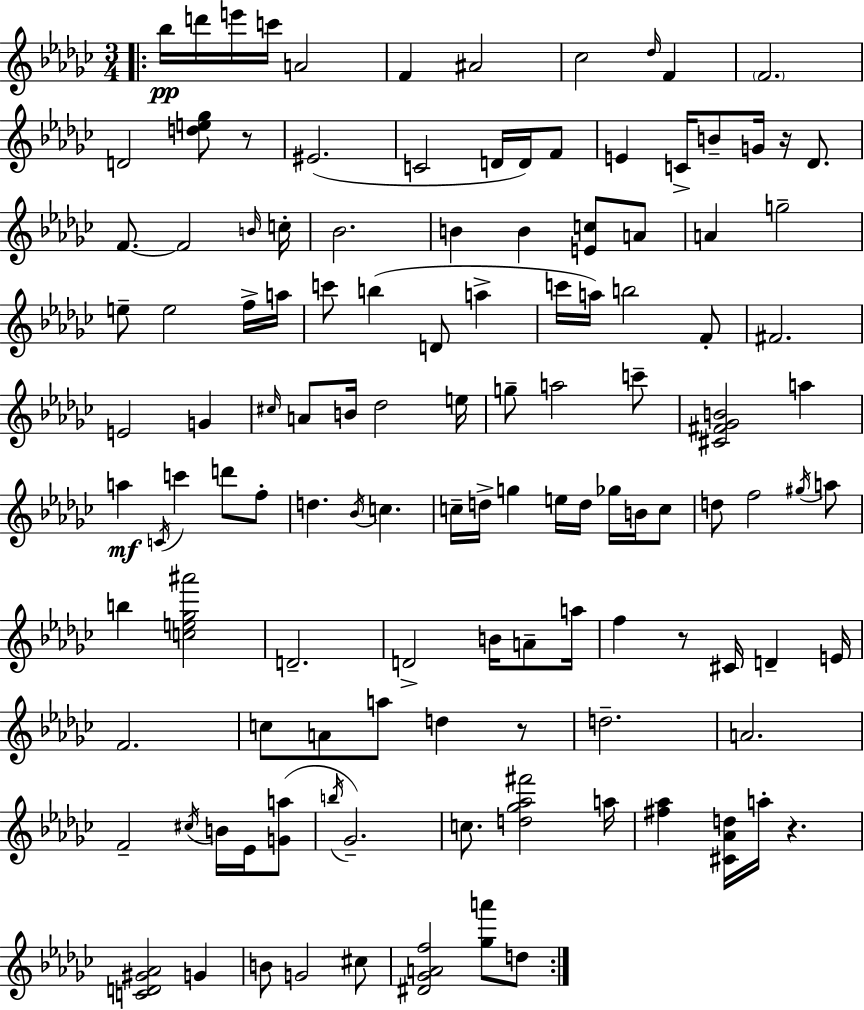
{
  \clef treble
  \numericTimeSignature
  \time 3/4
  \key ees \minor
  \repeat volta 2 { \bar ".|:" bes''16\pp d'''16 e'''16 c'''16 a'2 | f'4 ais'2 | ces''2 \grace { des''16 } f'4 | \parenthesize f'2. | \break d'2 <d'' e'' ges''>8 r8 | eis'2.( | c'2 d'16 d'16) f'8 | e'4 c'16-> b'8-- g'16 r16 des'8. | \break f'8.~ f'2 \grace { b'16 } c''16-. | bes'2. | b'4 b'4 <e' c''>8 a'8 | a'4 g''2-- | \break e''8-- e''2 f''16-> a''16 | c'''8 b''4( d'8 a''4-> | c'''16 a''16) b''2 f'8-. | fis'2. | \break e'2 g'4 | \grace { cis''16 } a'8 b'16 des''2 e''16 | g''8-- a''2 c'''8-- | <cis' fis' ges' b'>2 a''4 | \break a''4\mf \acciaccatura { c'16 } c'''4 d'''8 f''8-. | d''4. \acciaccatura { bes'16 } c''4. | c''16-- d''16-> g''4 e''16 d''16 ges''16 b'16 c''8 | d''8 f''2 \acciaccatura { gis''16 } a''8 | \break b''4 <c'' e'' ges'' ais'''>2 | d'2.-- | d'2-> b'16 a'8-- a''16 | f''4 r8 cis'16 d'4-- e'16 | \break f'2. | c''8 a'8 a''8 d''4 r8 | d''2.-- | a'2. | \break f'2-- \acciaccatura { cis''16 } b'16 ees'16 <g' a''>8( | \acciaccatura { b''16 } ges'2.--) | c''8. <d'' ges'' aes'' fis'''>2 a''16 | <fis'' aes''>4 <cis' aes' d''>16 a''16-. r4. | \break <c' d' gis' aes'>2 g'4 | b'8 g'2 cis''8 | <dis' ges' a' f''>2 <ges'' a'''>8 d''8 | }
}